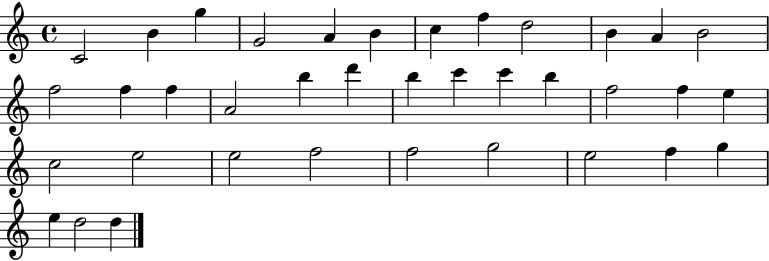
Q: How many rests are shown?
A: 0